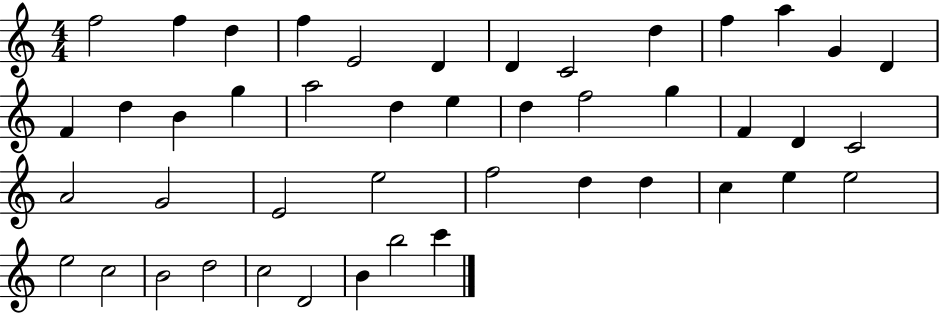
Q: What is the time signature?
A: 4/4